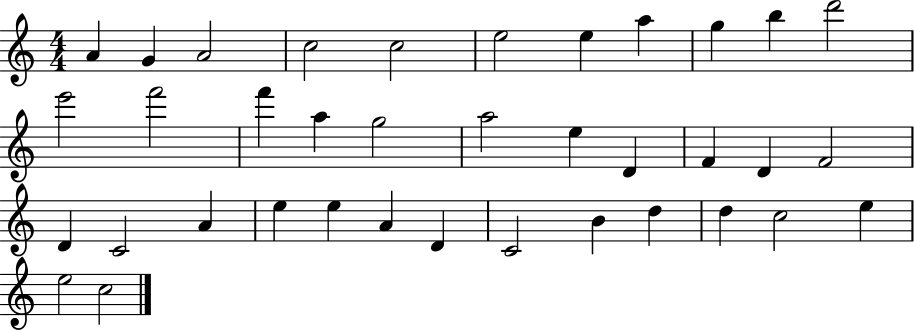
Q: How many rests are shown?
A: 0